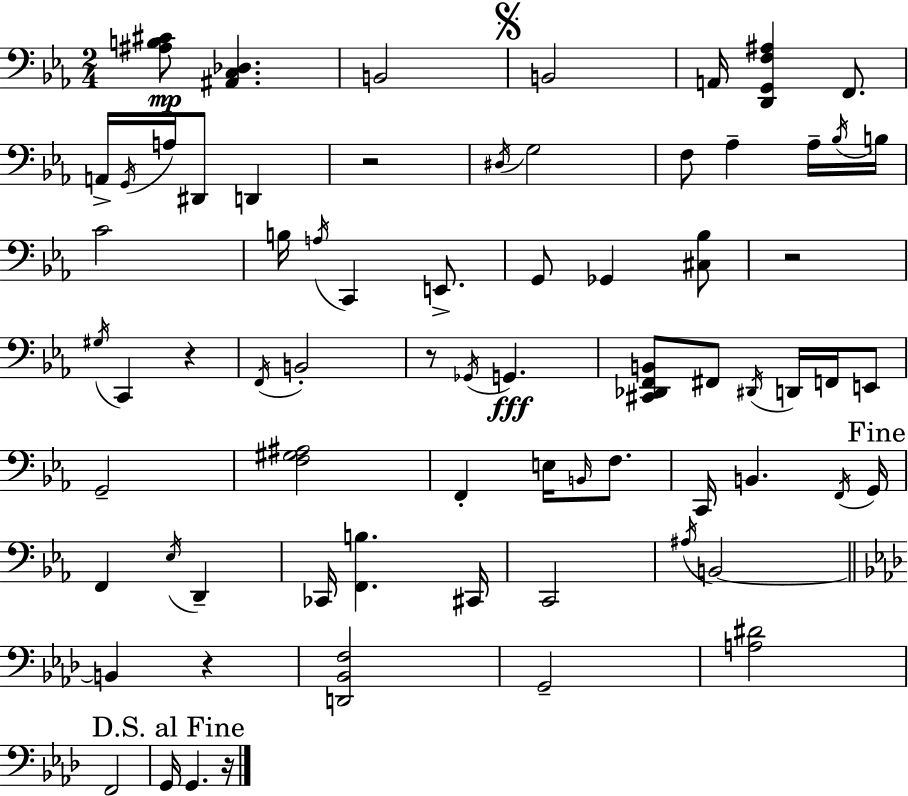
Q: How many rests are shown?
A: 6